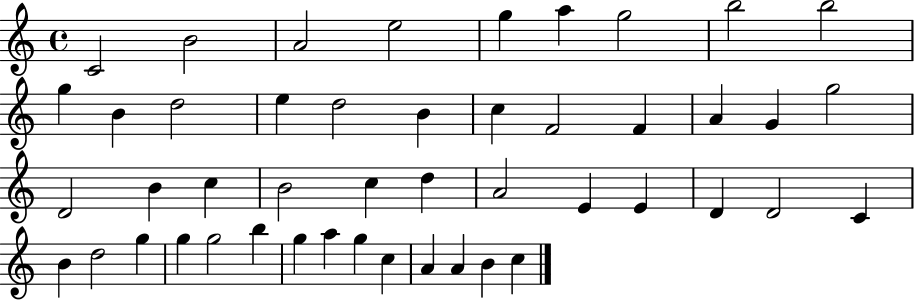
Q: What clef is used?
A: treble